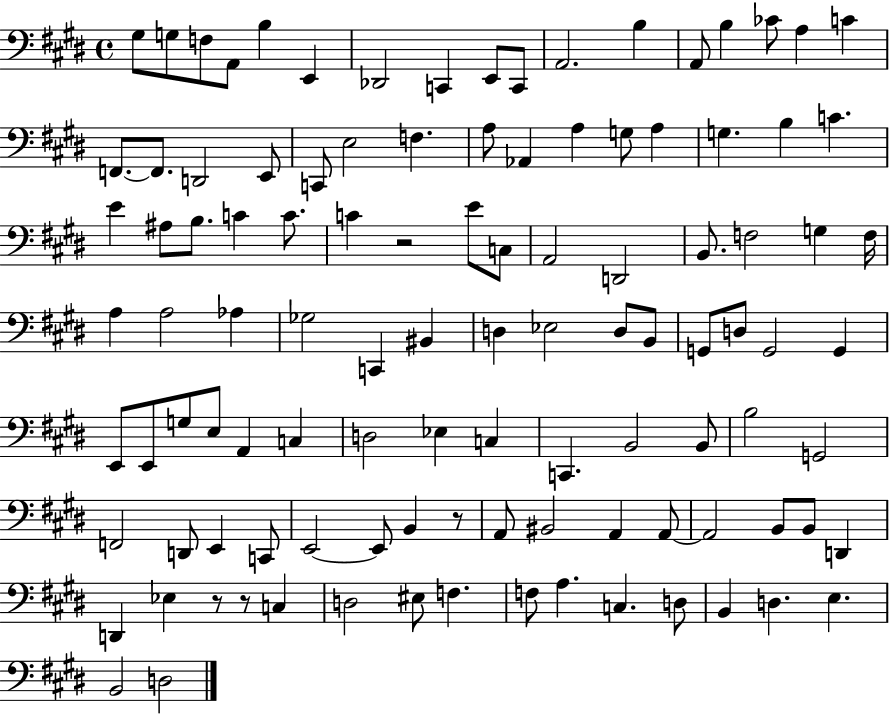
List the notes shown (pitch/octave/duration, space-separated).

G#3/e G3/e F3/e A2/e B3/q E2/q Db2/h C2/q E2/e C2/e A2/h. B3/q A2/e B3/q Cb4/e A3/q C4/q F2/e. F2/e. D2/h E2/e C2/e E3/h F3/q. A3/e Ab2/q A3/q G3/e A3/q G3/q. B3/q C4/q. E4/q A#3/e B3/e. C4/q C4/e. C4/q R/h E4/e C3/e A2/h D2/h B2/e. F3/h G3/q F3/s A3/q A3/h Ab3/q Gb3/h C2/q B#2/q D3/q Eb3/h D3/e B2/e G2/e D3/e G2/h G2/q E2/e E2/e G3/e E3/e A2/q C3/q D3/h Eb3/q C3/q C2/q. B2/h B2/e B3/h G2/h F2/h D2/e E2/q C2/e E2/h E2/e B2/q R/e A2/e B#2/h A2/q A2/e A2/h B2/e B2/e D2/q D2/q Eb3/q R/e R/e C3/q D3/h E#3/e F3/q. F3/e A3/q. C3/q. D3/e B2/q D3/q. E3/q. B2/h D3/h